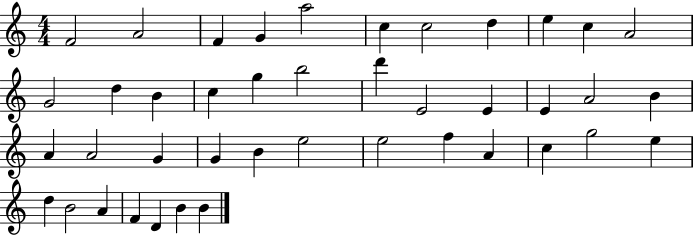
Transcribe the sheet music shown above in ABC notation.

X:1
T:
M:4/4
L:1/8
K:C
F4 A4 | F2 G2 a4 | c2 c4 d2 | e2 c2 A4 |
G4 d2 B2 | c2 g2 b4 | d'2 E4 E2 | E2 A4 B2 |
A2 A4 G2 | G2 B2 e4 | e4 f2 A2 | c2 g4 e2 |
d2 B4 A2 | F2 D2 B2 B2 |]